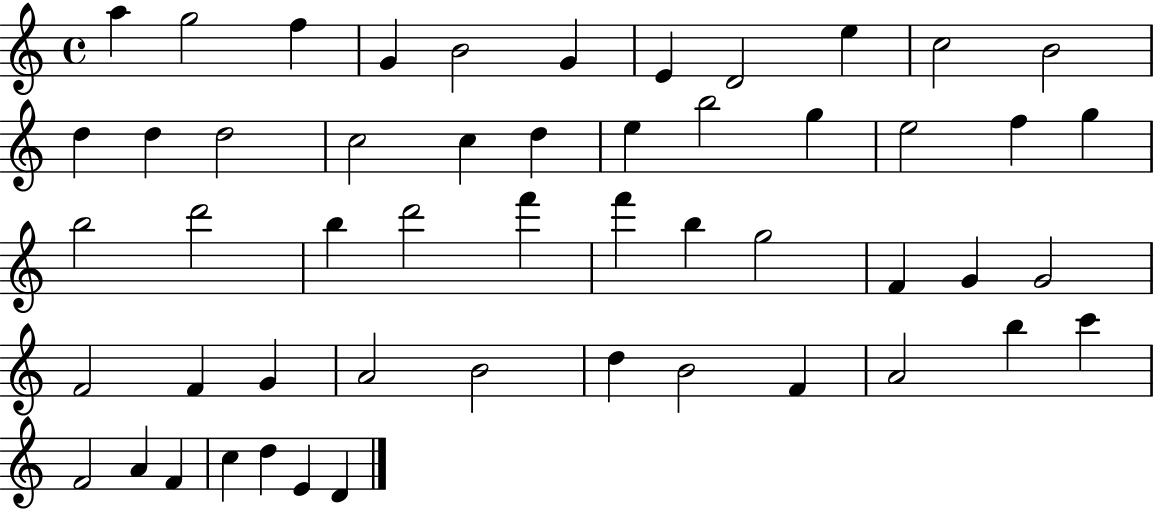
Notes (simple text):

A5/q G5/h F5/q G4/q B4/h G4/q E4/q D4/h E5/q C5/h B4/h D5/q D5/q D5/h C5/h C5/q D5/q E5/q B5/h G5/q E5/h F5/q G5/q B5/h D6/h B5/q D6/h F6/q F6/q B5/q G5/h F4/q G4/q G4/h F4/h F4/q G4/q A4/h B4/h D5/q B4/h F4/q A4/h B5/q C6/q F4/h A4/q F4/q C5/q D5/q E4/q D4/q